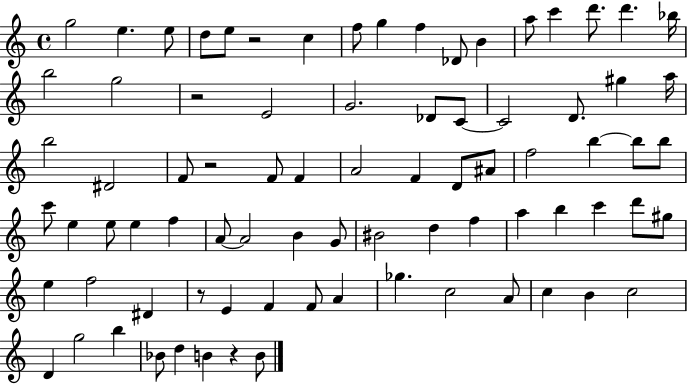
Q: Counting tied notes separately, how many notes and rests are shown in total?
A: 81